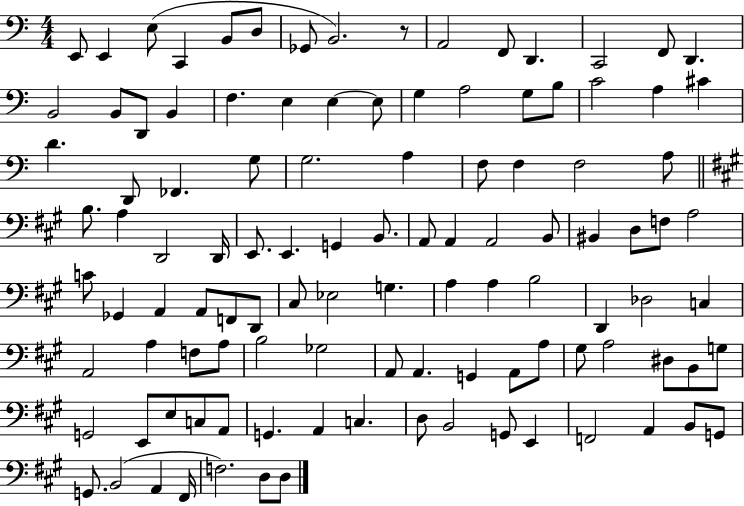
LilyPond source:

{
  \clef bass
  \numericTimeSignature
  \time 4/4
  \key c \major
  e,8 e,4 e8( c,4 b,8 d8 | ges,8 b,2.) r8 | a,2 f,8 d,4. | c,2 f,8 d,4. | \break b,2 b,8 d,8 b,4 | f4. e4 e4~ e8 | g4 a2 g8 b8 | c'2 a4 cis'4 | \break d'4. d,8 fes,4. g8 | g2. a4 | f8 f4 f2 a8 | \bar "||" \break \key a \major b8. a4 d,2 d,16 | e,8. e,4. g,4 b,8. | a,8 a,4 a,2 b,8 | bis,4 d8 f8 a2 | \break c'8 ges,4 a,4 a,8 f,8 d,8 | cis8 ees2 g4. | a4 a4 b2 | d,4 des2 c4 | \break a,2 a4 f8 a8 | b2 ges2 | a,8 a,4. g,4 a,8 a8 | gis8 a2 dis8 b,8 g8 | \break g,2 e,8 e8 c8 a,8 | g,4. a,4 c4. | d8 b,2 g,8 e,4 | f,2 a,4 b,8 g,8 | \break g,8. b,2( a,4 fis,16 | f2.) d8 d8 | \bar "|."
}